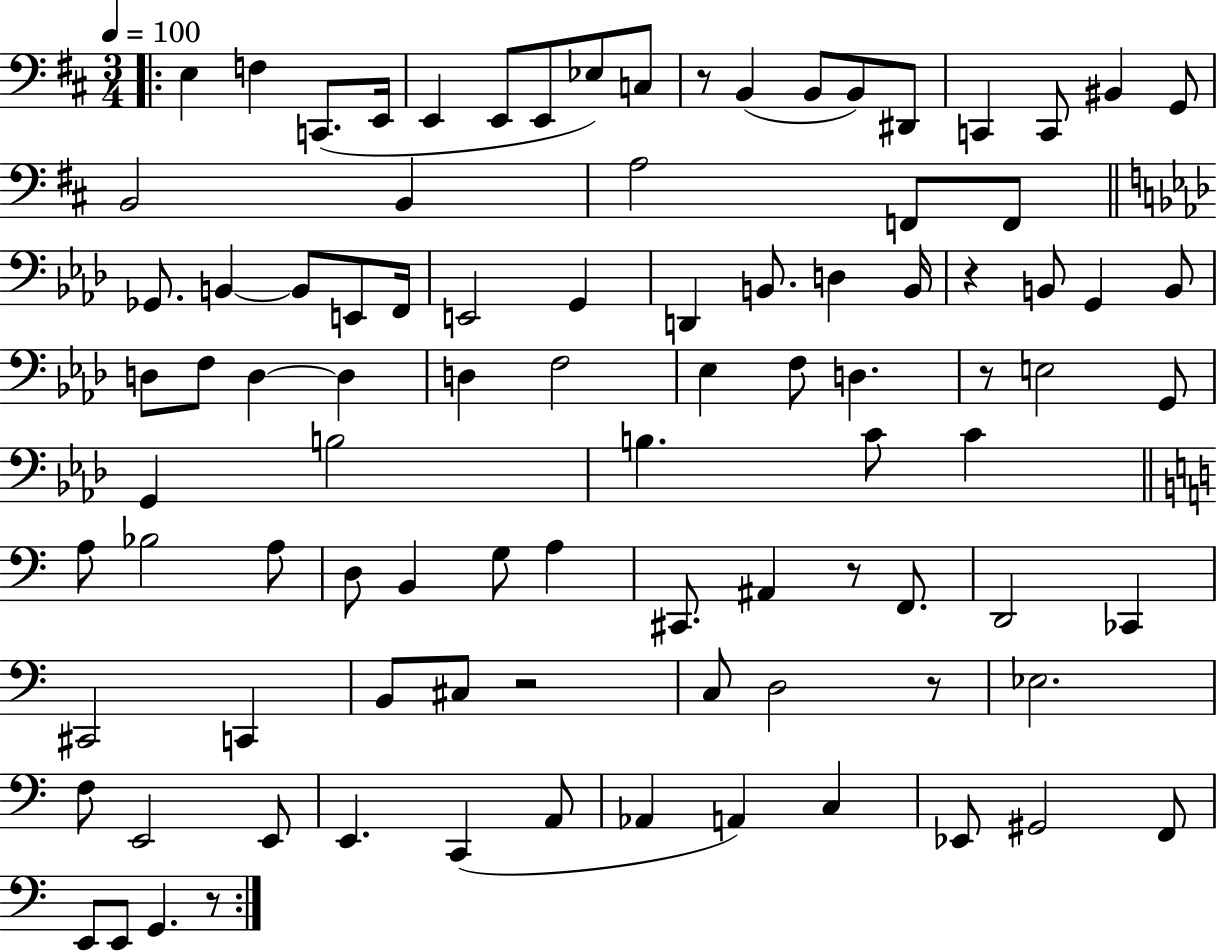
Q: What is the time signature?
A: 3/4